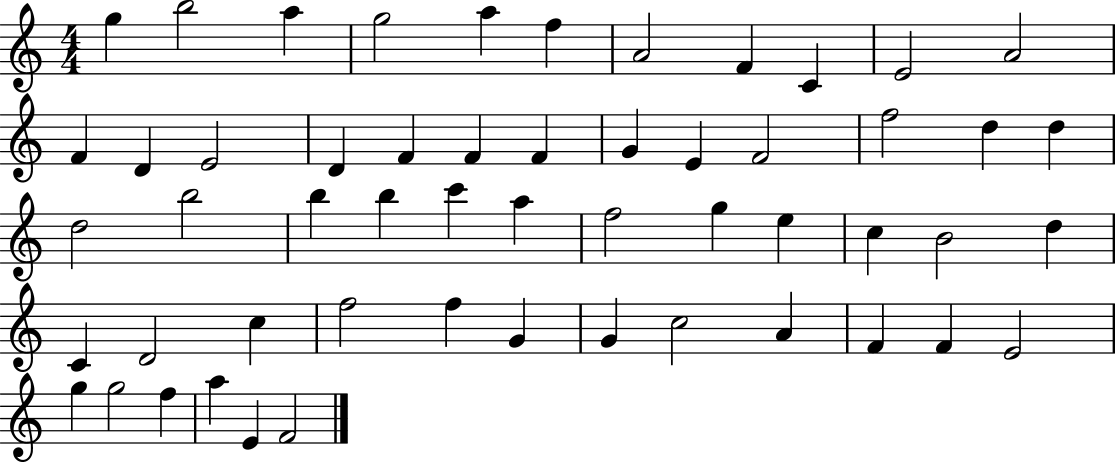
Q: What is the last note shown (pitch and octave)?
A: F4